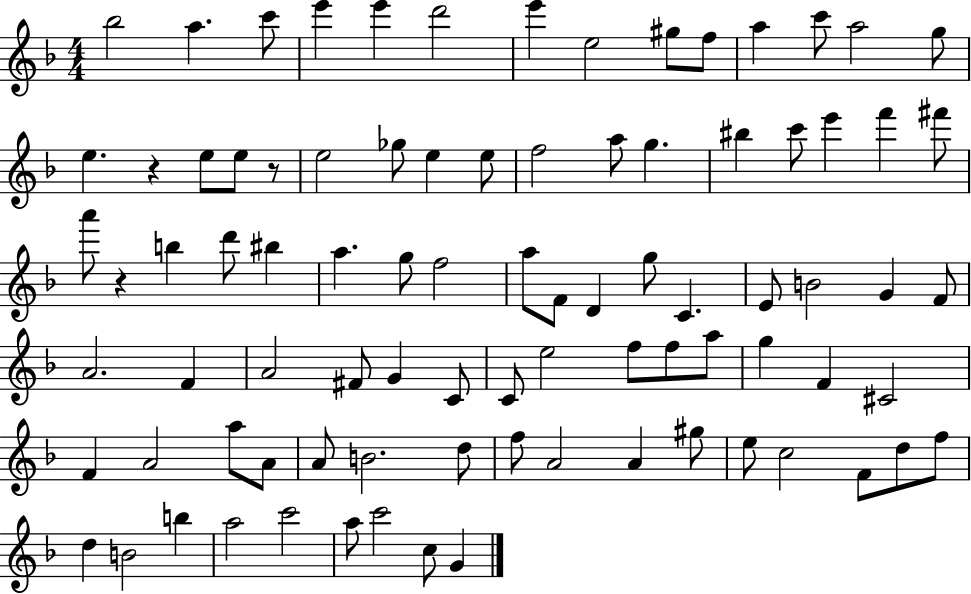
{
  \clef treble
  \numericTimeSignature
  \time 4/4
  \key f \major
  bes''2 a''4. c'''8 | e'''4 e'''4 d'''2 | e'''4 e''2 gis''8 f''8 | a''4 c'''8 a''2 g''8 | \break e''4. r4 e''8 e''8 r8 | e''2 ges''8 e''4 e''8 | f''2 a''8 g''4. | bis''4 c'''8 e'''4 f'''4 fis'''8 | \break a'''8 r4 b''4 d'''8 bis''4 | a''4. g''8 f''2 | a''8 f'8 d'4 g''8 c'4. | e'8 b'2 g'4 f'8 | \break a'2. f'4 | a'2 fis'8 g'4 c'8 | c'8 e''2 f''8 f''8 a''8 | g''4 f'4 cis'2 | \break f'4 a'2 a''8 a'8 | a'8 b'2. d''8 | f''8 a'2 a'4 gis''8 | e''8 c''2 f'8 d''8 f''8 | \break d''4 b'2 b''4 | a''2 c'''2 | a''8 c'''2 c''8 g'4 | \bar "|."
}